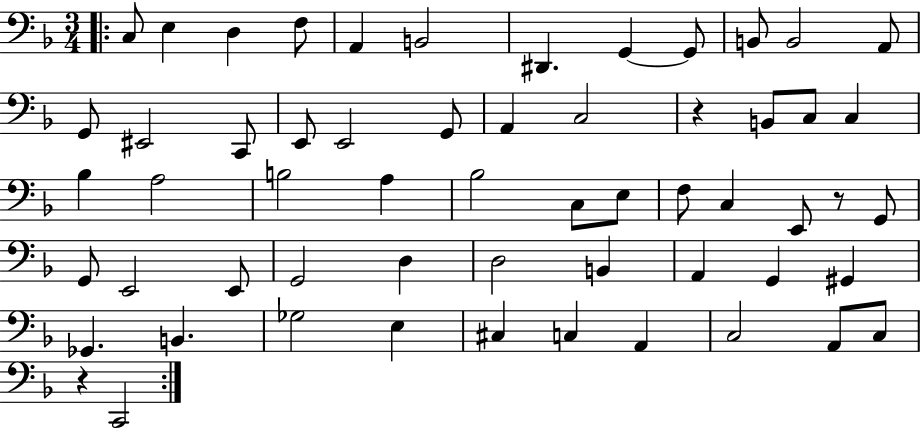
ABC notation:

X:1
T:
M:3/4
L:1/8
K:F clef=bass
|: C, E,2 D,2 F, | A,,2 =B,,4 | ^D,,3 G,,2- G,, | =B,, =B,,4 A,, |
G,, ^E,,4 C,, | E,, E,,4 G,, | A,,2 C,4 | z2 =B,, C, C,2 |
B,2 A,4 | =B,4 A,2 | B,4 C, E, | F, C,2 E,, z G,, |
G,, E,,4 E,, | G,,4 D,2 | D,4 =B,,2 | A,,2 G,,2 ^G,,2 |
_G,,3 =B,,3 | _G,4 E,2 | ^C,2 =C,2 A,,2 | C,4 A,, C, |
z2 C,,4 :|